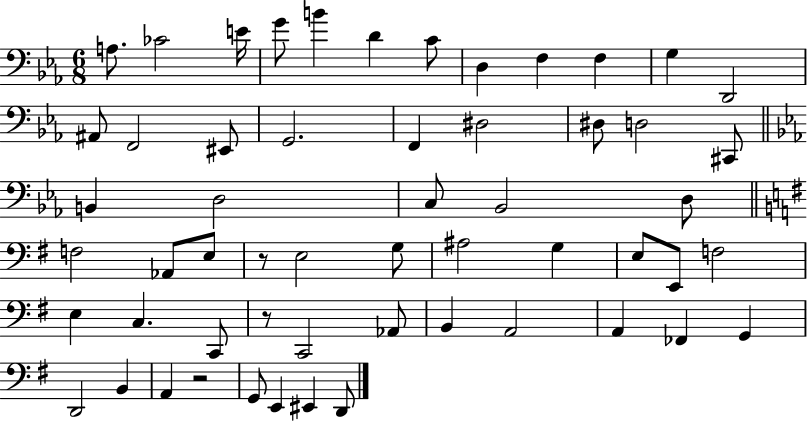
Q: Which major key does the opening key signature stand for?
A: Eb major